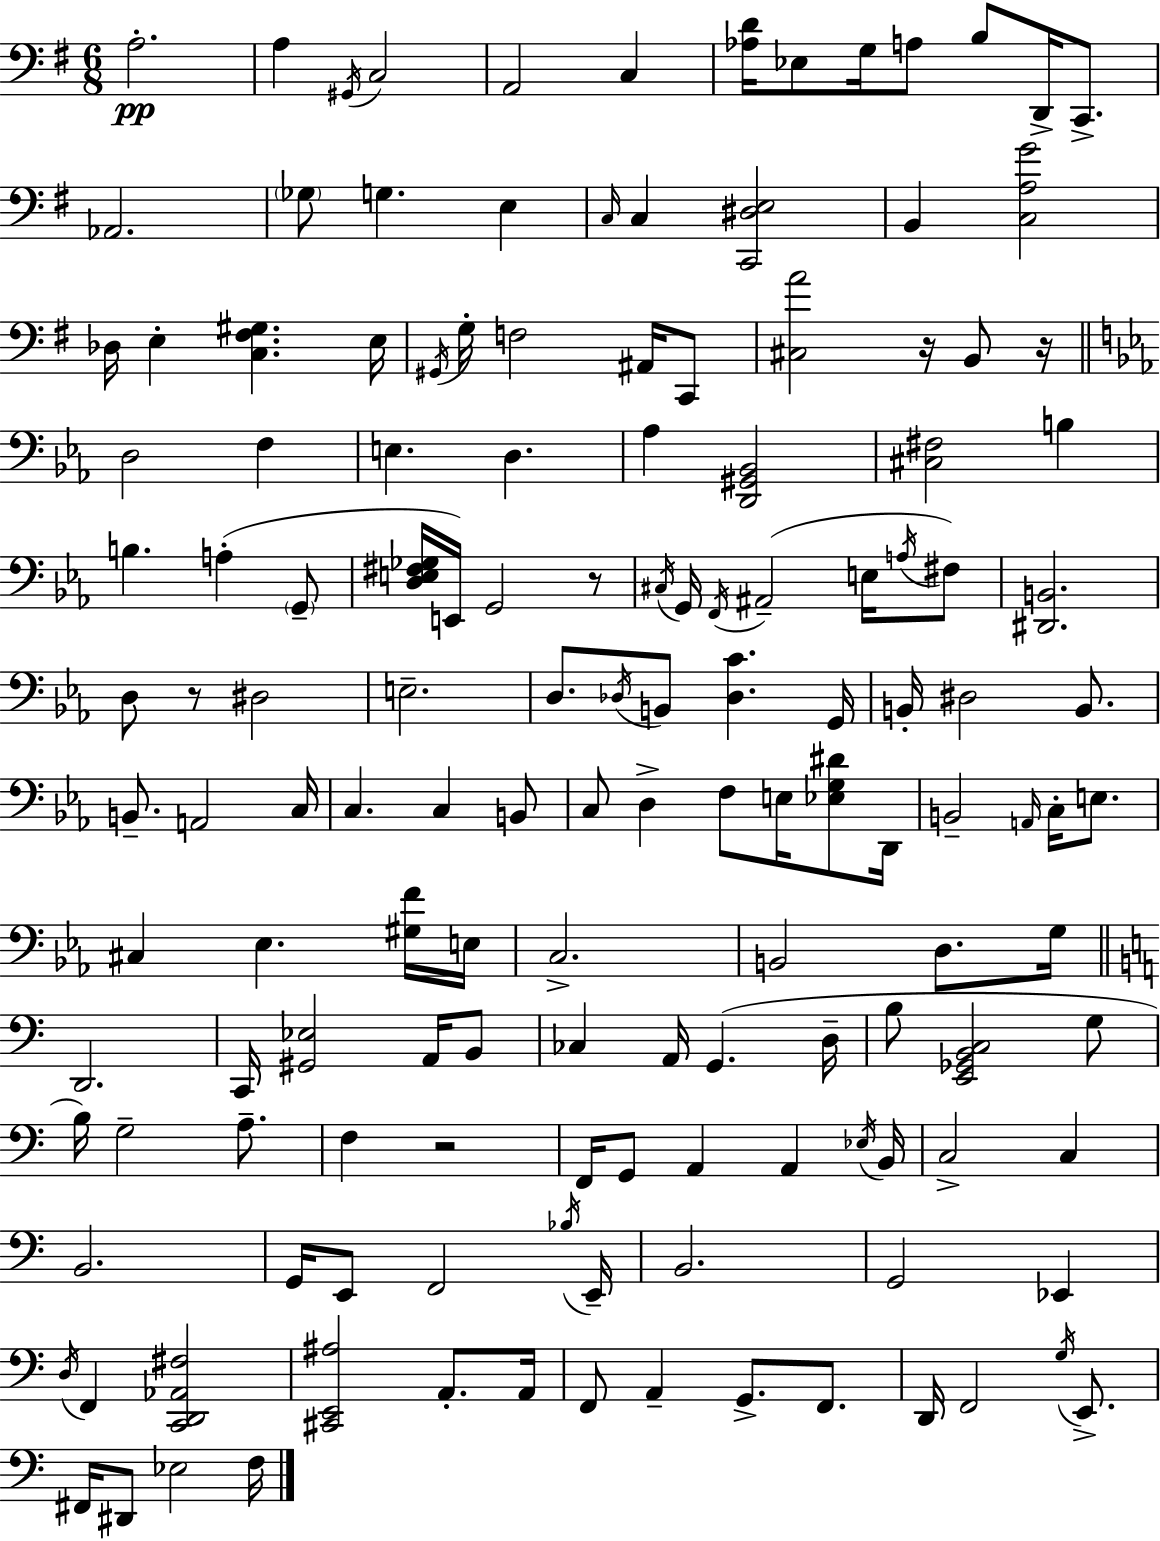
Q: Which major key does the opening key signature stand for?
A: G major